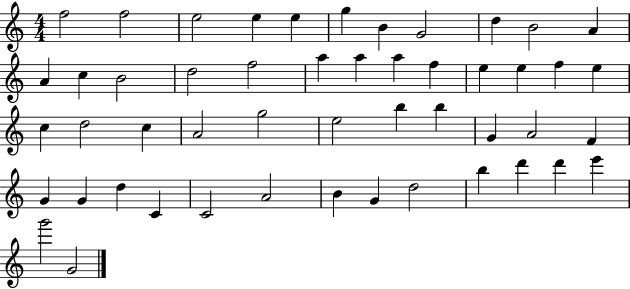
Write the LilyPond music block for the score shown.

{
  \clef treble
  \numericTimeSignature
  \time 4/4
  \key c \major
  f''2 f''2 | e''2 e''4 e''4 | g''4 b'4 g'2 | d''4 b'2 a'4 | \break a'4 c''4 b'2 | d''2 f''2 | a''4 a''4 a''4 f''4 | e''4 e''4 f''4 e''4 | \break c''4 d''2 c''4 | a'2 g''2 | e''2 b''4 b''4 | g'4 a'2 f'4 | \break g'4 g'4 d''4 c'4 | c'2 a'2 | b'4 g'4 d''2 | b''4 d'''4 d'''4 e'''4 | \break g'''2 g'2 | \bar "|."
}